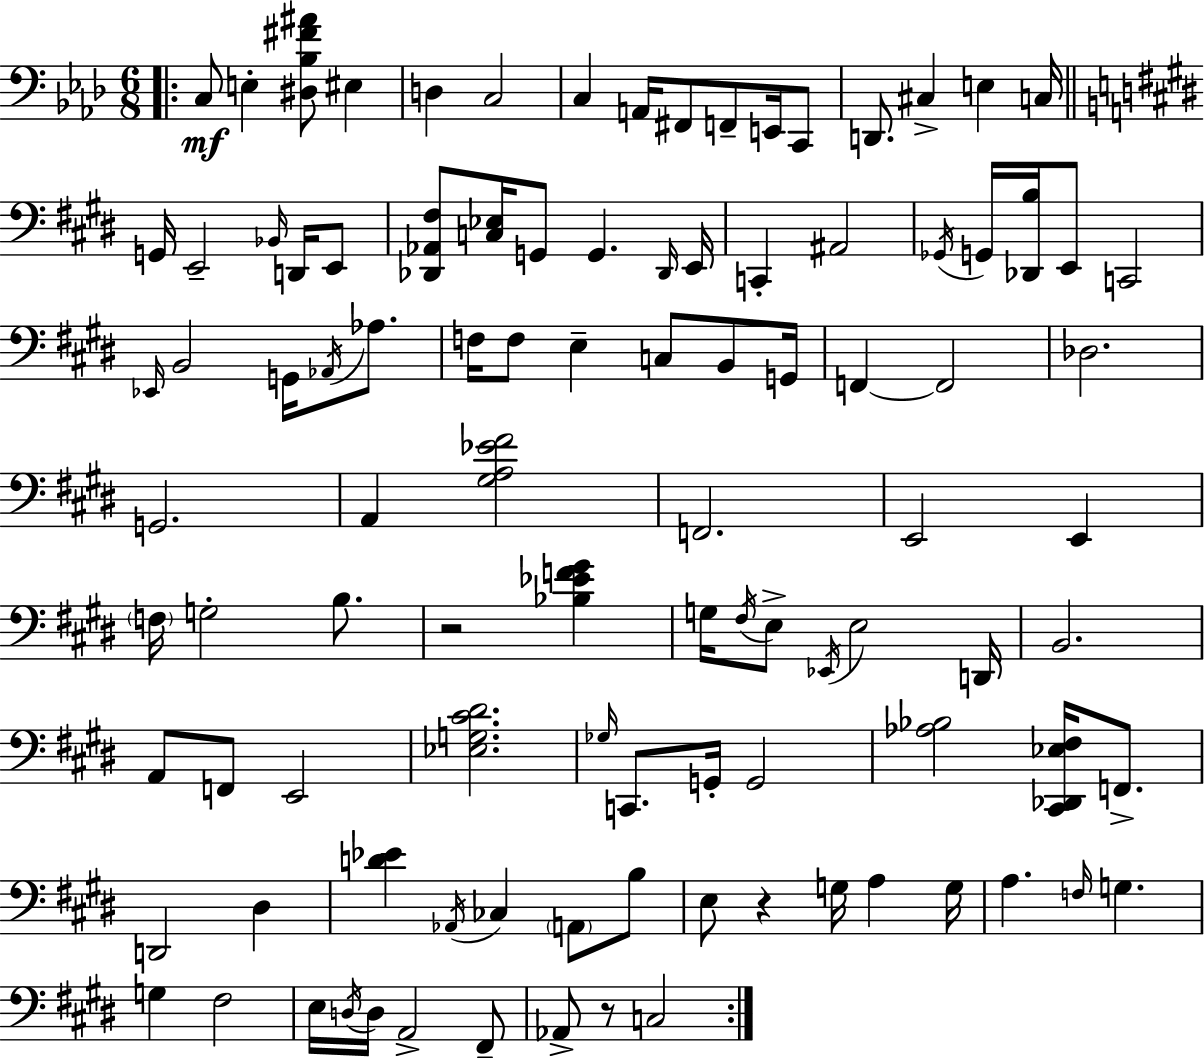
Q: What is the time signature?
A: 6/8